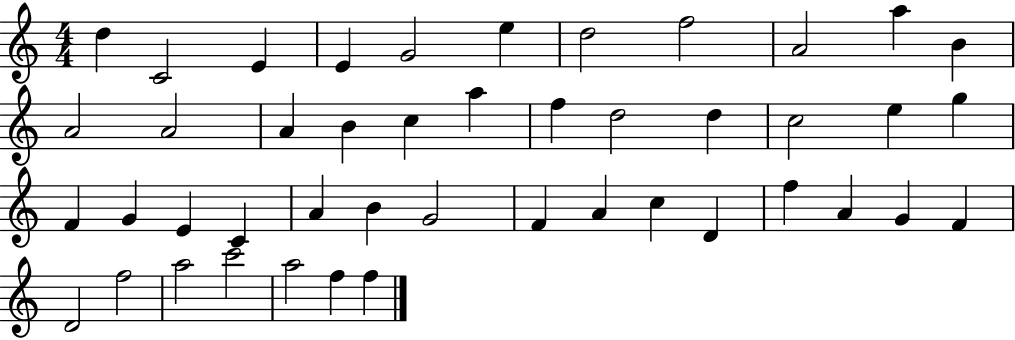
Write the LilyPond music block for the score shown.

{
  \clef treble
  \numericTimeSignature
  \time 4/4
  \key c \major
  d''4 c'2 e'4 | e'4 g'2 e''4 | d''2 f''2 | a'2 a''4 b'4 | \break a'2 a'2 | a'4 b'4 c''4 a''4 | f''4 d''2 d''4 | c''2 e''4 g''4 | \break f'4 g'4 e'4 c'4 | a'4 b'4 g'2 | f'4 a'4 c''4 d'4 | f''4 a'4 g'4 f'4 | \break d'2 f''2 | a''2 c'''2 | a''2 f''4 f''4 | \bar "|."
}